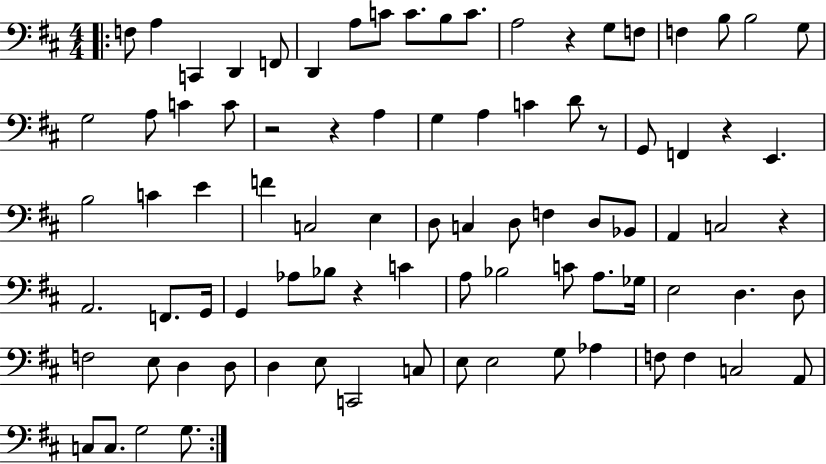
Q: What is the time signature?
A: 4/4